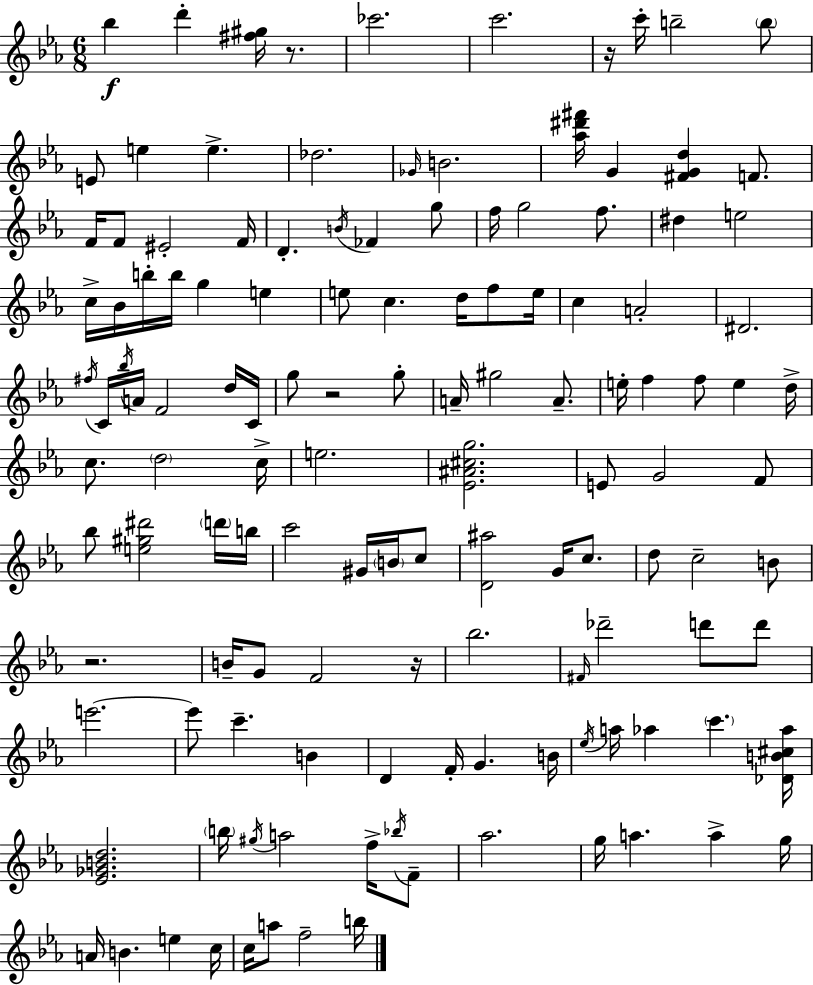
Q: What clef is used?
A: treble